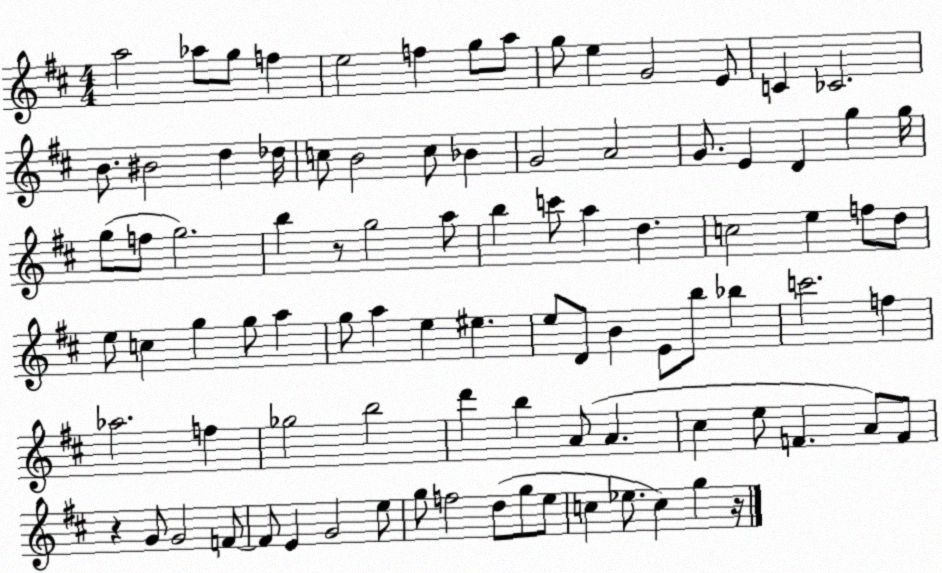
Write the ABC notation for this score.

X:1
T:
M:4/4
L:1/8
K:D
a4 _a g =f2 | e4 =f2 g a | g e2 G4 E | =C2 _C6 |
B3/2 ^B4 d2 _d/2 | =c B4 =c _B2 | G4 A4 | G3/2 E2 D2 g2 g/2 |
(g =f g6) | b2 z g4 a | b2 =c' a2 d3 | =c4 e2 =f d |
e =c2 g2 g a2 | g a2 e2 ^e3 | e D B2 E b _b2 | =c'6 =f2 |
_a6 =f2 | _g4 b4 | d'2 b2 (A A3 | c2 e =F3 A) =F |
z2 G G4 =F- | =F E2 G4 e | g =f4 (d g e | =c2 _e3/2 =c2) g2 z/2 |]